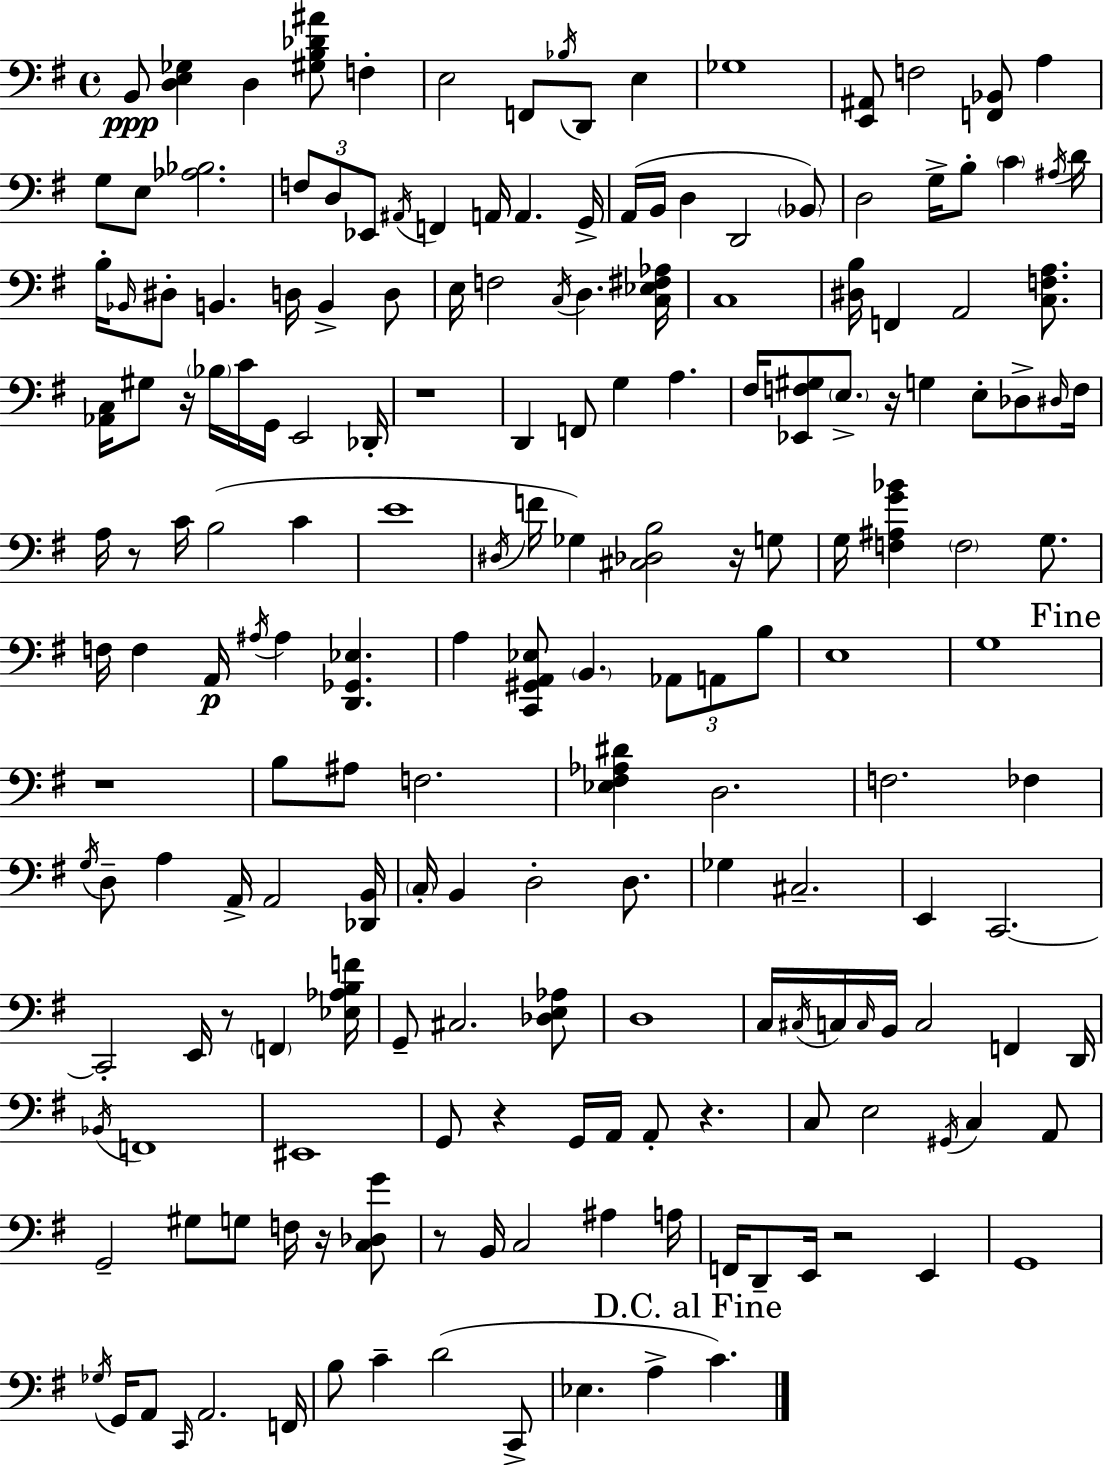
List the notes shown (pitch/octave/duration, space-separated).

B2/e [D3,E3,Gb3]/q D3/q [G#3,B3,Db4,A#4]/e F3/q E3/h F2/e {Bb3/s} D2/e E3/q Gb3/w [E2,A#2]/e F3/h [F2,Bb2]/e A3/q G3/e E3/e [Ab3,Bb3]/h. 3(F3/e D3/e Eb2/e) {A#2/s} F2/q A2/s A2/q. G2/s A2/s B2/s D3/q D2/h Bb2/e D3/h G3/s B3/e C4/q {A#3/s} D4/s B3/s {Bb2/s} D#3/e B2/q. D3/s B2/q D3/e E3/s F3/h {C3/s} D3/q. [C3,Eb3,F#3,Ab3]/s C3/w [D#3,B3]/s F2/q A2/h [C3,F3,A3]/e. [Ab2,C3]/s G#3/e R/s Bb3/s C4/s G2/s E2/h Db2/s R/w D2/q F2/e G3/q A3/q. F#3/s [Eb2,F3,G#3]/e E3/e. R/s G3/q E3/e Db3/e {D#3/s} F3/s A3/s R/e C4/s B3/h C4/q E4/w {D#3/s} F4/s Gb3/q [C#3,Db3,B3]/h R/s G3/e G3/s [F3,A#3,G4,Bb4]/q F3/h G3/e. F3/s F3/q A2/s {A#3/s} A#3/q [D2,Gb2,Eb3]/q. A3/q [C2,G#2,A2,Eb3]/e B2/q. 3(Ab2/e A2/e B3/e) E3/w G3/w R/w B3/e A#3/e F3/h. [Eb3,F#3,Ab3,D#4]/q D3/h. F3/h. Fb3/q {G3/s} D3/e A3/q A2/s A2/h [Db2,B2]/s C3/s B2/q D3/h D3/e. Gb3/q C#3/h. E2/q C2/h. C2/h E2/s R/e F2/q [Eb3,Ab3,B3,F4]/s G2/e C#3/h. [Db3,E3,Ab3]/e D3/w C3/s {C#3/s} C3/s {C3/s} B2/s C3/h F2/q D2/s {Bb2/s} F2/w E#2/w G2/e R/q G2/s A2/s A2/e R/q. C3/e E3/h {G#2/s} C3/q A2/e G2/h G#3/e G3/e F3/s R/s [C3,Db3,G4]/e R/e B2/s C3/h A#3/q A3/s F2/s D2/e E2/s R/h E2/q G2/w {Gb3/s} G2/s A2/e {C2/s} A2/h. F2/s B3/e C4/q D4/h C2/e Eb3/q. A3/q C4/q.